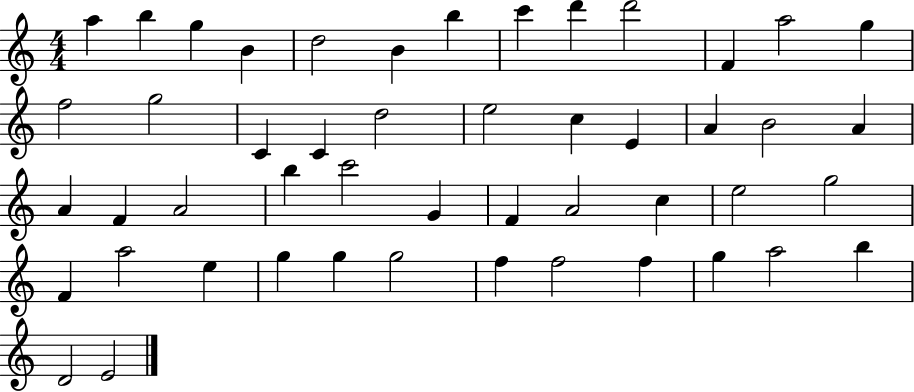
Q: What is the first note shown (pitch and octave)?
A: A5